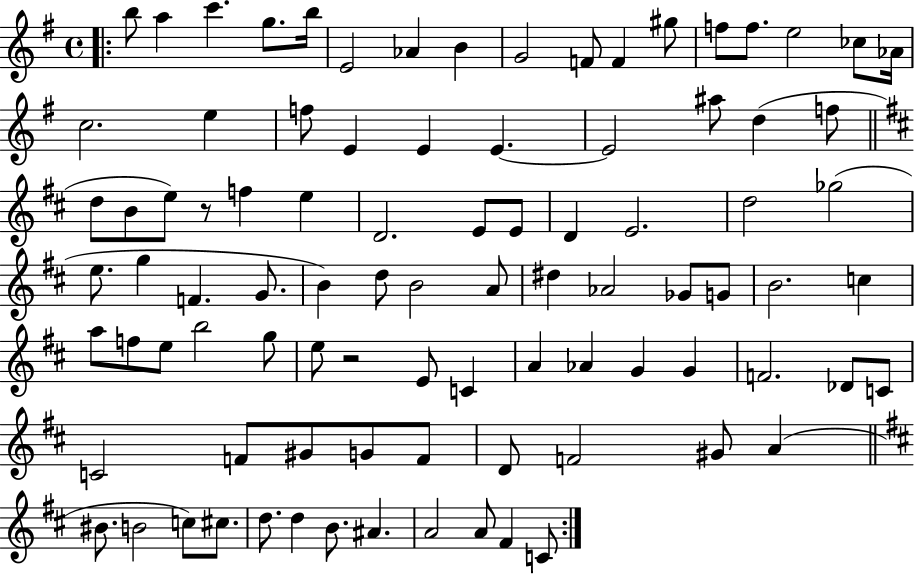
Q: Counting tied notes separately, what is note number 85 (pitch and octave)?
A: A#4